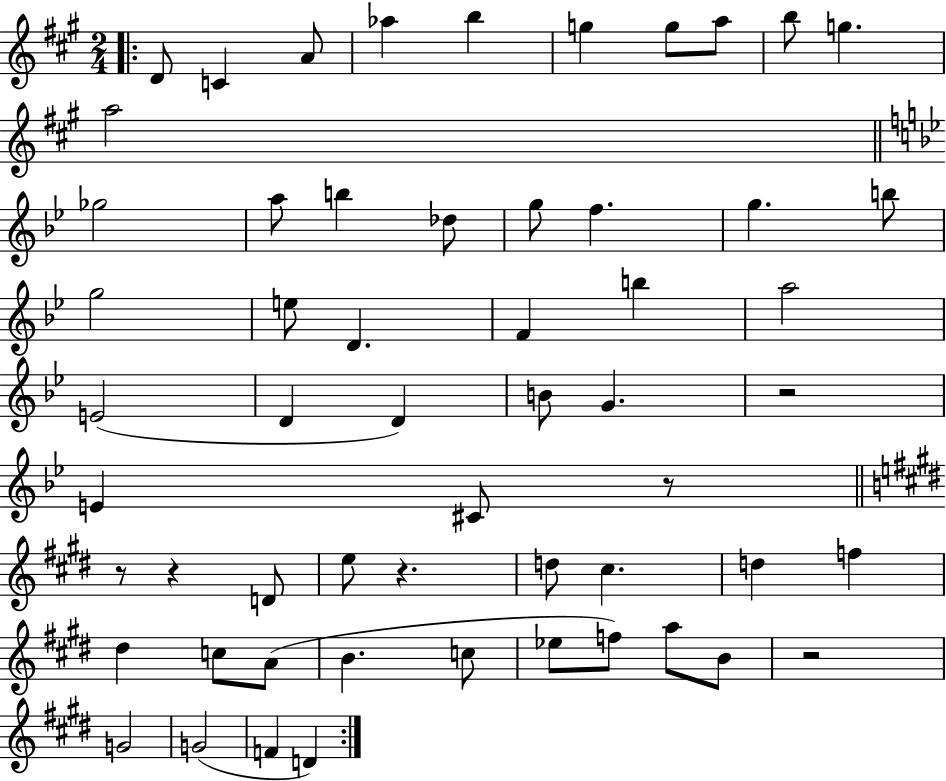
X:1
T:
M:2/4
L:1/8
K:A
|: D =C2 A | _a2 b2 | =g2 =g a | b =g3 |
a4 ||
K:Gm
_g4 | a =b2 _d | g f3 | g3 =b |
g4 | =e D3 | F2 =b2 | a4 |
(=E4 | D2 D2) | =B G3 | z4 |
=E2 ^C z ||
K:E
z z2 =D | e z3 | =d c3 | =d2 =f2 |
d2 =c (A | B3 =c | _e =f) a B | z4 |
=G4 | (=G4 | =F2 =D2) :|